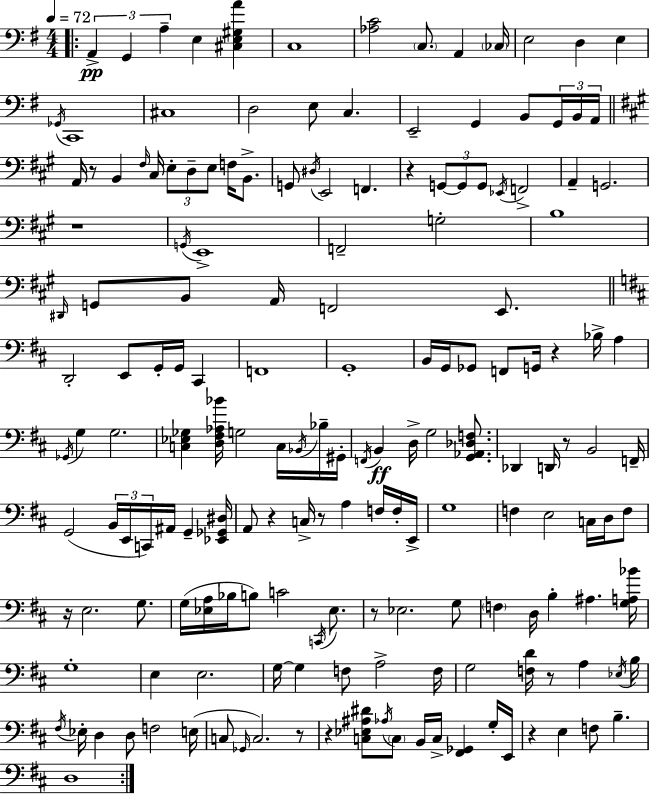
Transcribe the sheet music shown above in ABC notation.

X:1
T:
M:4/4
L:1/8
Q:1/4=72
K:Em clef=bass
|: (3!pp!!accent!A,,2 G,,2 !tenuto!A,2 E,2 [^C,E,^G,A]2 | C,8 | [_A,C]4 C,3/2 =A,,2 _C,/2 | E,4 D,2 E,2 |
{/_G,,/2} C,,8 | ^C,8 | D,4 E, C,3 | !tenuto!E,,4 G,,2 B,, (3G,,/2 B,,/2 A,,/2 ||
K:A clef=bass
A,,/2 z B,,2 {F,/2} C,/2 (3.E, !tenuto!D, E, =F,/2 !accent!B,,3/2 | =G,, {/^D,/2} E,,4 =F,,3 | z2 (3=G,,- =G,, =G,, {/_E,,/2} !accent!=F,,4 | !tenuto!A,,2 =G,,6 |
z8 | {/=G,,/2} !accent!E,,8 | !tenuto!=F,,4 .=G,4 | B,8 |
{^D,,/2} =G,, B,, A,,/2 =F,,4 E,,3/2 ||
K:Bm clef=bass
.D,,4 E,, .G,,/2 G,,/2 C,,2 | =F,,8 | .G,,8 | B,,/2 G,,/2 _G,, =F,, =G,,/2 z2 !accent!_B,/2 A,2 |
{/_G,,/2} =G,2 =G,6 | [=C,_E,_G,]2 [D,F,_A,_B]/2 =G,4 =C,/2 {/_B,,/2} !tenuto!_B,/2 .^G,,/2 | {/=F,,/2} !ff!B,,2 !accent!D,/2 G,4 [G,,_A,,_D,=F,]3/2 | _D,,2 =D,,/2 z B,,4 !tenuto!=F,,/2 |
(G,,4 (3B,,/2 E,,/2 =C,,/2) ^A,,/2 !tenuto!G,,2 [_E,,_G,,^D,]/2 | A,, z2 !accent!=C,/2 z A,2 =F,/2 .=F,/2 !accent!E,,/2 | G,8 | =F,2 E,4 =C,/2 D,/2 =F, |
z/2 E,6 G,3/2 | (G,/2 [_E,A,]/2 _B,/2 =B,) =C4 {/=C,,/2} _E,3/2 | z _E,6 G, | =F,2 D,/2 .B,2 ^A,3 [G,=A,_B]/2 |
.G,8 | E,2 E,6 | G,/2- G,2 =F, !accent!A,4 =F,/2 | G,4 [=F,D]/2 z A,2 {/_E,/2} B,/2 |
{/F,/2} ._E,/2 D,2 D, =F,4 (=E,/2 | =C, {_G,,/2} =C,6) z | z2 [=C,_E,^A,^D] {/_A,/2} =C, B,,/2 !accent!=C,/2 [F,,_G,,]2 .=G,/2 =E,,/2 | z2 E,2 =F, !tenuto!B,3 |
D,8 :|